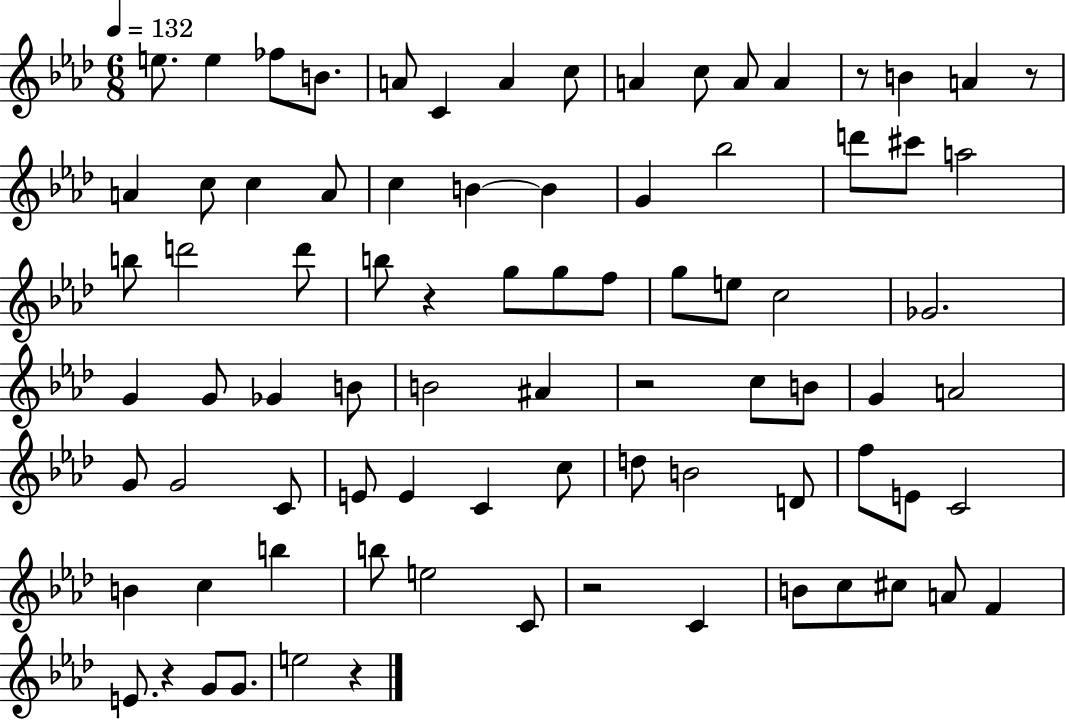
E5/e. E5/q Fb5/e B4/e. A4/e C4/q A4/q C5/e A4/q C5/e A4/e A4/q R/e B4/q A4/q R/e A4/q C5/e C5/q A4/e C5/q B4/q B4/q G4/q Bb5/h D6/e C#6/e A5/h B5/e D6/h D6/e B5/e R/q G5/e G5/e F5/e G5/e E5/e C5/h Gb4/h. G4/q G4/e Gb4/q B4/e B4/h A#4/q R/h C5/e B4/e G4/q A4/h G4/e G4/h C4/e E4/e E4/q C4/q C5/e D5/e B4/h D4/e F5/e E4/e C4/h B4/q C5/q B5/q B5/e E5/h C4/e R/h C4/q B4/e C5/e C#5/e A4/e F4/q E4/e. R/q G4/e G4/e. E5/h R/q